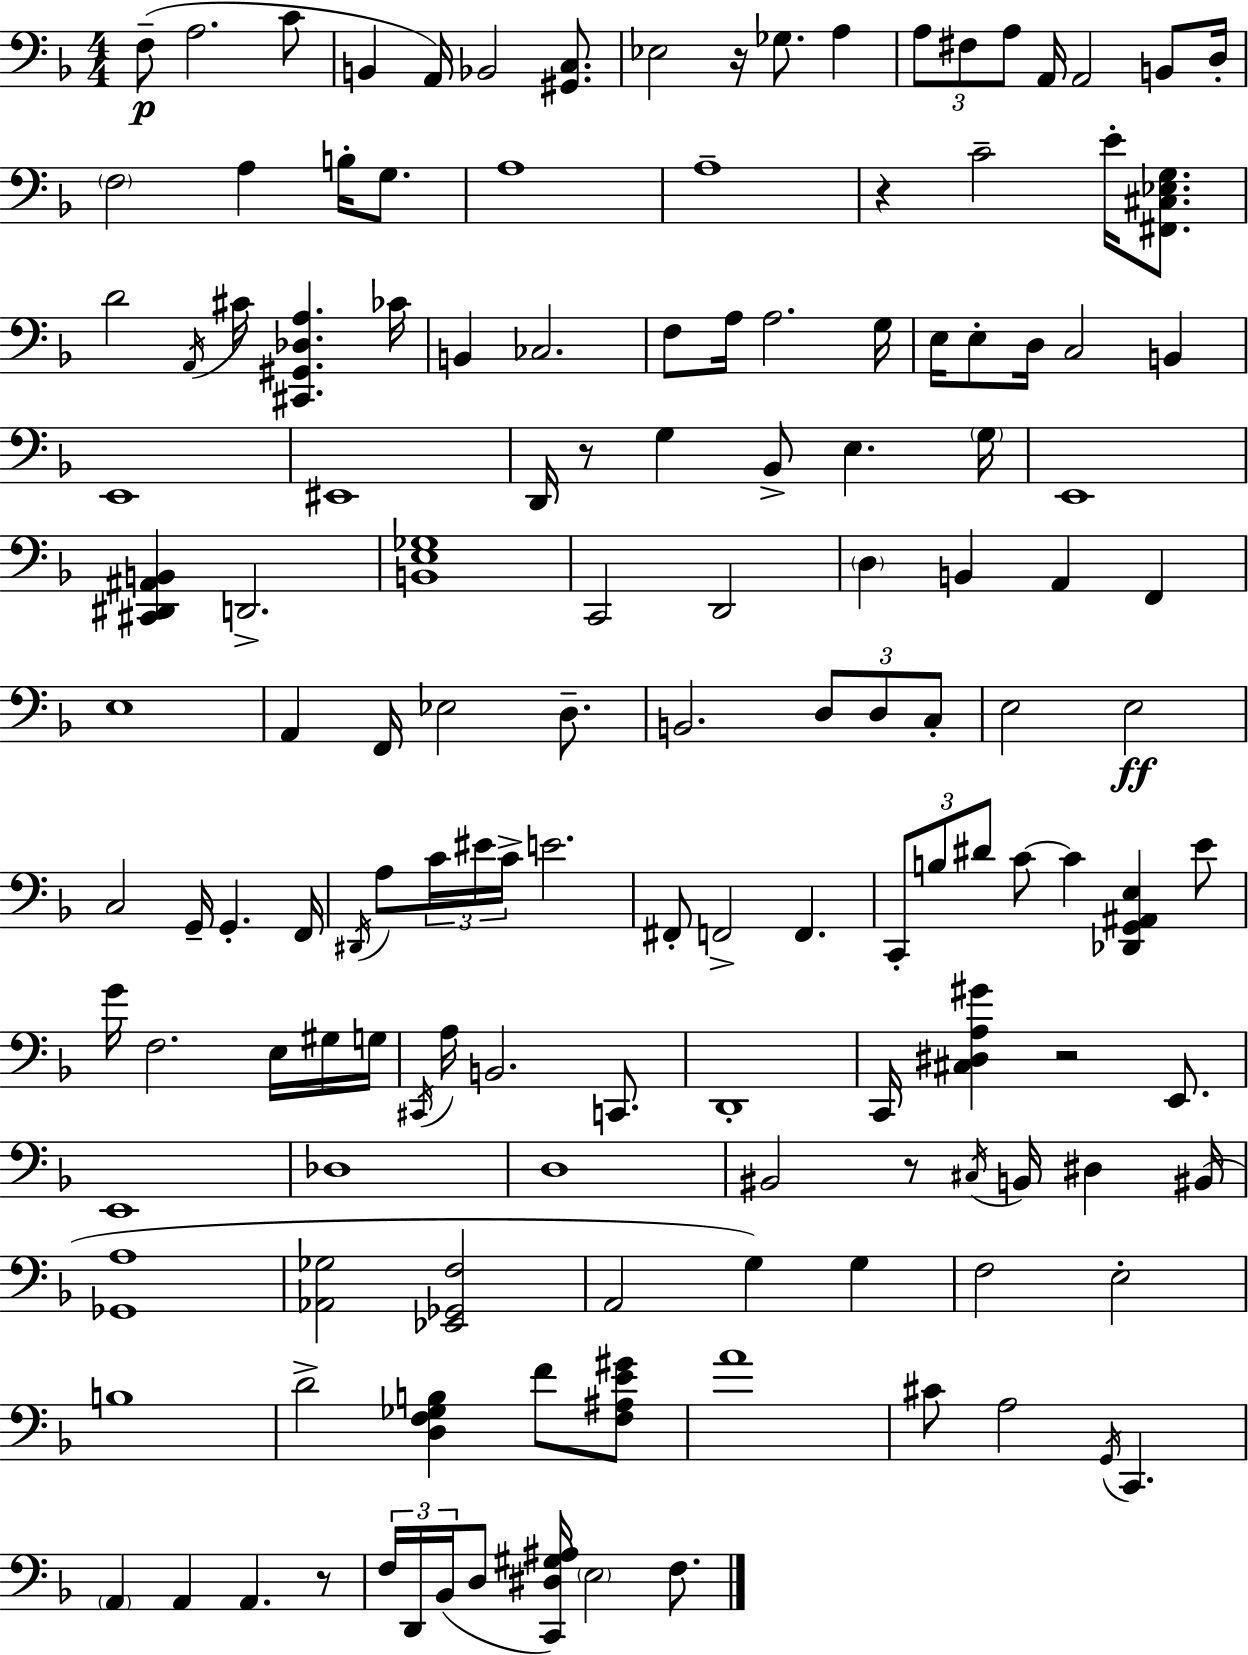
{
  \clef bass
  \numericTimeSignature
  \time 4/4
  \key d \minor
  f8--(\p a2. c'8 | b,4 a,16) bes,2 <gis, c>8. | ees2 r16 ges8. a4 | \tuplet 3/2 { a8 fis8 a8 } a,16 a,2 b,8 d16-. | \break \parenthesize f2 a4 b16-. g8. | a1 | a1-- | r4 c'2-- e'16-. <fis, cis ees g>8. | \break d'2 \acciaccatura { a,16 } cis'16 <cis, gis, des a>4. ces'16 | b,4 ces2. | f8 a16 a2. g16 | e16 e8-. d16 c2 b,4 | \break e,1 | eis,1 | d,16 r8 g4 bes,8-> e4. \parenthesize g16 | e,1 | \break <cis, dis, ais, b,>4 d,2.-> | <b, e ges>1 | c,2 d,2 | \parenthesize d4 b,4 a,4 f,4 | \break e1 | a,4 f,16 ees2 d8.-- | b,2. \tuplet 3/2 { d8 d8 c8-. } | e2 e2\ff | \break c2 g,16-- g,4.-. f,16 | \acciaccatura { dis,16 } a8 \tuplet 3/2 { c'16 eis'16 c'16-> } e'2. | fis,8-. f,2-> f,4. | \tuplet 3/2 { c,8-. b8 dis'8 } c'8~ c'4 <des, g, ais, e>4 e'8 | \break g'16 f2. e16 gis16 g16 | \acciaccatura { cis,16 } a16 b,2. c,8. | d,1-. | c,16 <cis dis a gis'>4 r2 e,8. | \break e,1 | des1 | d1 | bis,2 r8 \acciaccatura { cis16 } b,16 dis4 bis,16( | \break <ges, a>1 | <aes, ges>2 <ees, ges, f>2 | a,2 g4) g4 | f2 e2-. | \break b1 | d'2-> <d f ges b>4 f'8 <f ais e' gis'>8 | a'1 | cis'8 a2 \acciaccatura { g,16 } c,4. | \break \parenthesize a,4 a,4 a,4. r8 | \tuplet 3/2 { f16 d,16 bes,16( } d8 <c, dis gis ais>16) \parenthesize e2 f8. | \bar "|."
}